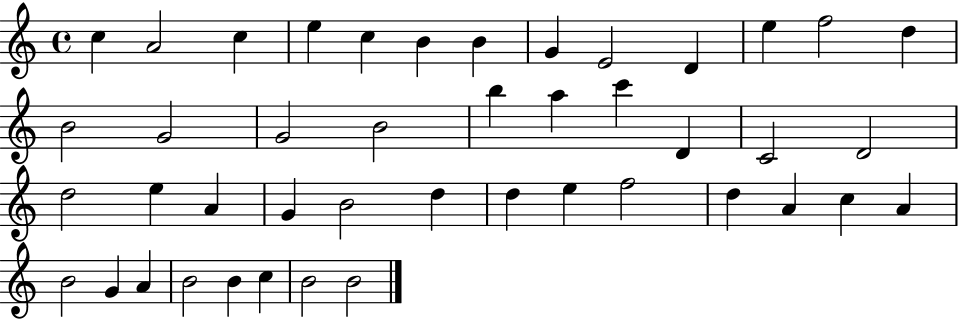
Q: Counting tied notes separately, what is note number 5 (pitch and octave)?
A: C5